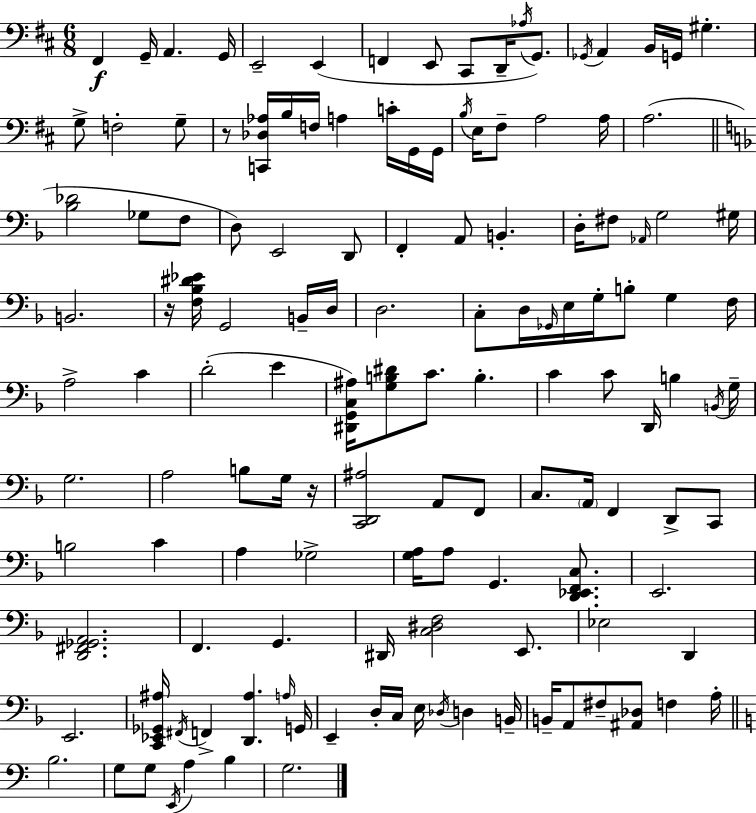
{
  \clef bass
  \numericTimeSignature
  \time 6/8
  \key d \major
  fis,4\f g,16-- a,4. g,16 | e,2-- e,4( | f,4 e,8 cis,8 d,16-- \acciaccatura { aes16 }) g,8. | \acciaccatura { ges,16 } a,4 b,16 g,16 gis4.-. | \break g8-> f2-. g8-- | r8 <c, des aes>16 b16 f16 a4 c'16-. g,16 g,16 | \acciaccatura { b16 } e16 fis8-- a2 a16 | a2.( | \break \bar "||" \break \key d \minor <bes des'>2 ges8 f8 | d8) e,2 d,8 | f,4-. a,8 b,4.-. | d16-. fis8 \grace { aes,16 } g2 gis16 | \break b,2. | r16 <f bes dis' ees'>16 g,2 b,16-- d16 | d2. | c8-. d16 \grace { ges,16 } e16 g16-. b8-. g4 f16 | \break a2-> c'4 | d'2-.( e'4 | <dis, g, c ais>16) <g b dis'>8 c'8. b4.-. | c'4 c'8 d,16 b4 \acciaccatura { b,16 } g16-- | \break g2. | a2 b8 g16 r16 | <c, d, ais>2 a,8 f,8 | c8. \parenthesize a,16 f,4 d,8-> c,8 | \break b2 c'4 | a4 ges2-> | <g a>16 a8 g,4. <d, ees, f, c>8. | e,2. | \break <d, fis, ges, a,>2. | f,4. g,4. | dis,16 <c dis f>2 e,8. | ees2 d,4 | \break e,2. | <c, ees, ges, ais>16 \acciaccatura { fis,16 } f,4-> <d, ais>4. \grace { a16 } g,16 | e,4-- d16-. c16 e16 \acciaccatura { des16 } d4 b,16-- | b,16-- a,8 fis8-- <ais, des>8 f4 a16-. | \break \bar "||" \break \key c \major b2. | g8 g8 \acciaccatura { e,16 } a4 b4 | g2. | \bar "|."
}